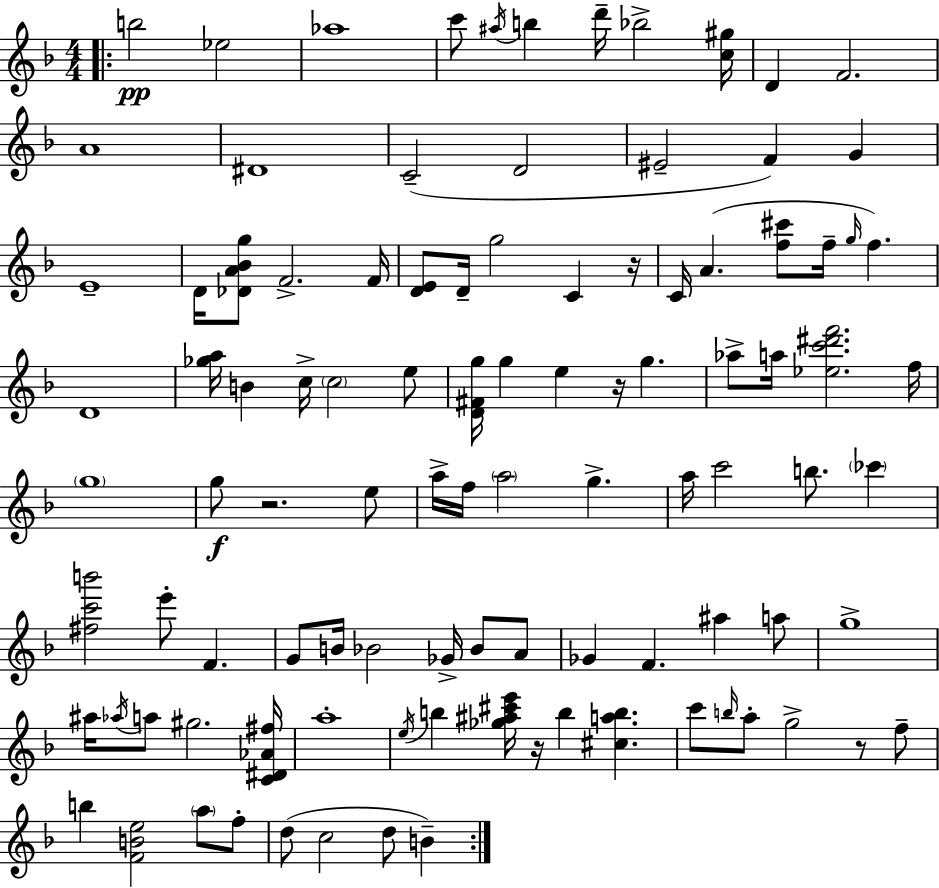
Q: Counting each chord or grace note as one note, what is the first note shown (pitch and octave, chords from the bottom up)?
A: B5